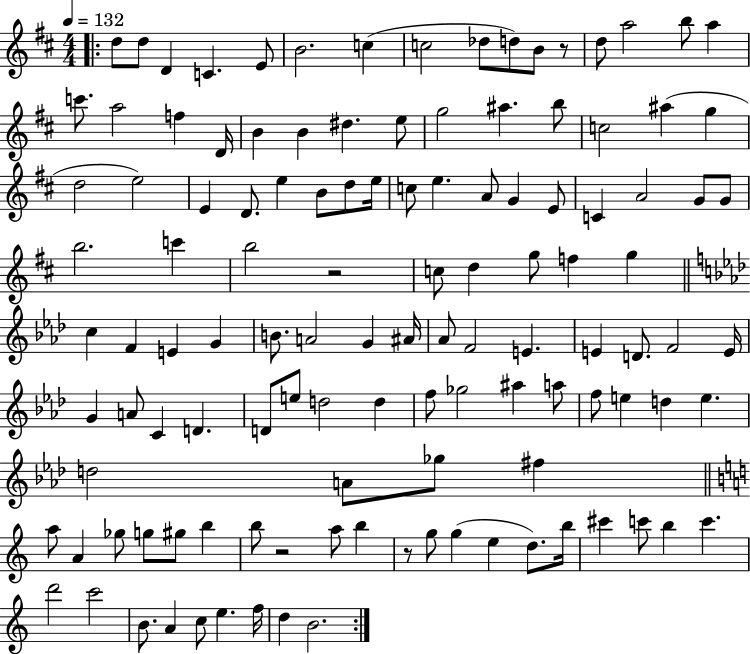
X:1
T:
M:4/4
L:1/8
Q:1/4=132
K:D
|: d d D2 =C3 E | B6 (=c2 | =c4 _d =d) B z | d a4 b a2 |
=c'3/2 a4 =f2 D/2 | B2 B2 ^d3 e | g4 ^a3 b | =c4 (^a2 g2 |
d4 e4) | E2 D3/2 e2 B d e/2 | =c e3 A G2 E | =C2 A4 G G |
b6 =c'2 | b4 z4 | =c d2 g =f2 g2 ||
K:Ab
c2 F2 =E2 G2 | =B3/2 =A4 G2 ^A/2 | A F4 =E3 | =E2 =D3/2 F4 =E/2 |
G2 =A C2 =D3 | =D =e =d4 =d2 | f _g4 ^a2 =a | f =e2 =d2 =e3 |
=d4 =A _g ^f2 ||
K:Am
a A2 _g =g ^g b2 | b z4 a b2 | z g (g2 e2 d3/2) b/2 | ^c'2 =c' b2 =c'3 |
d'4 c'4 | B3/2 A2 c e3 f/2 | d2 B6 :|